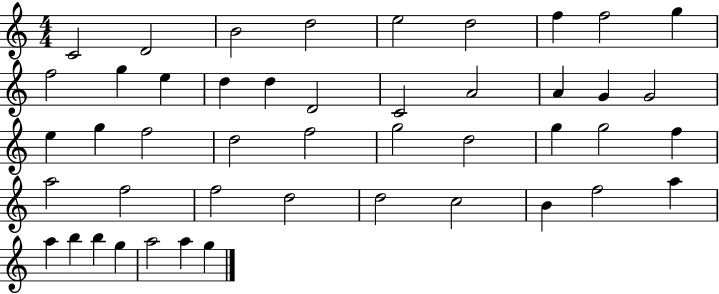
C4/h D4/h B4/h D5/h E5/h D5/h F5/q F5/h G5/q F5/h G5/q E5/q D5/q D5/q D4/h C4/h A4/h A4/q G4/q G4/h E5/q G5/q F5/h D5/h F5/h G5/h D5/h G5/q G5/h F5/q A5/h F5/h F5/h D5/h D5/h C5/h B4/q F5/h A5/q A5/q B5/q B5/q G5/q A5/h A5/q G5/q